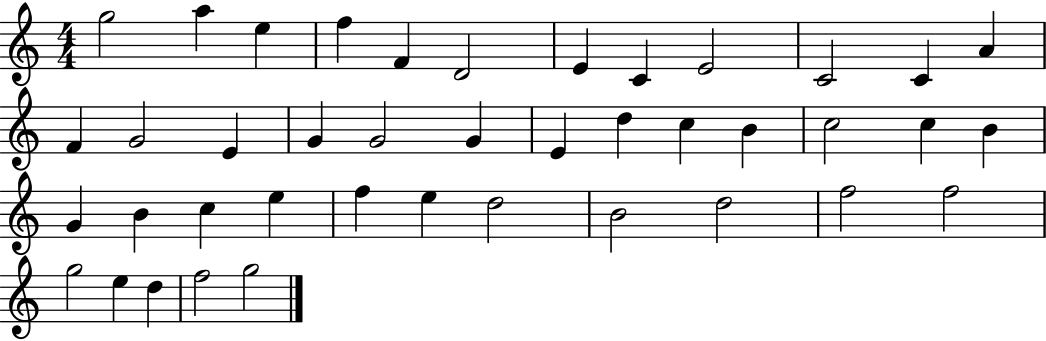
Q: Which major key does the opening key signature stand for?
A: C major